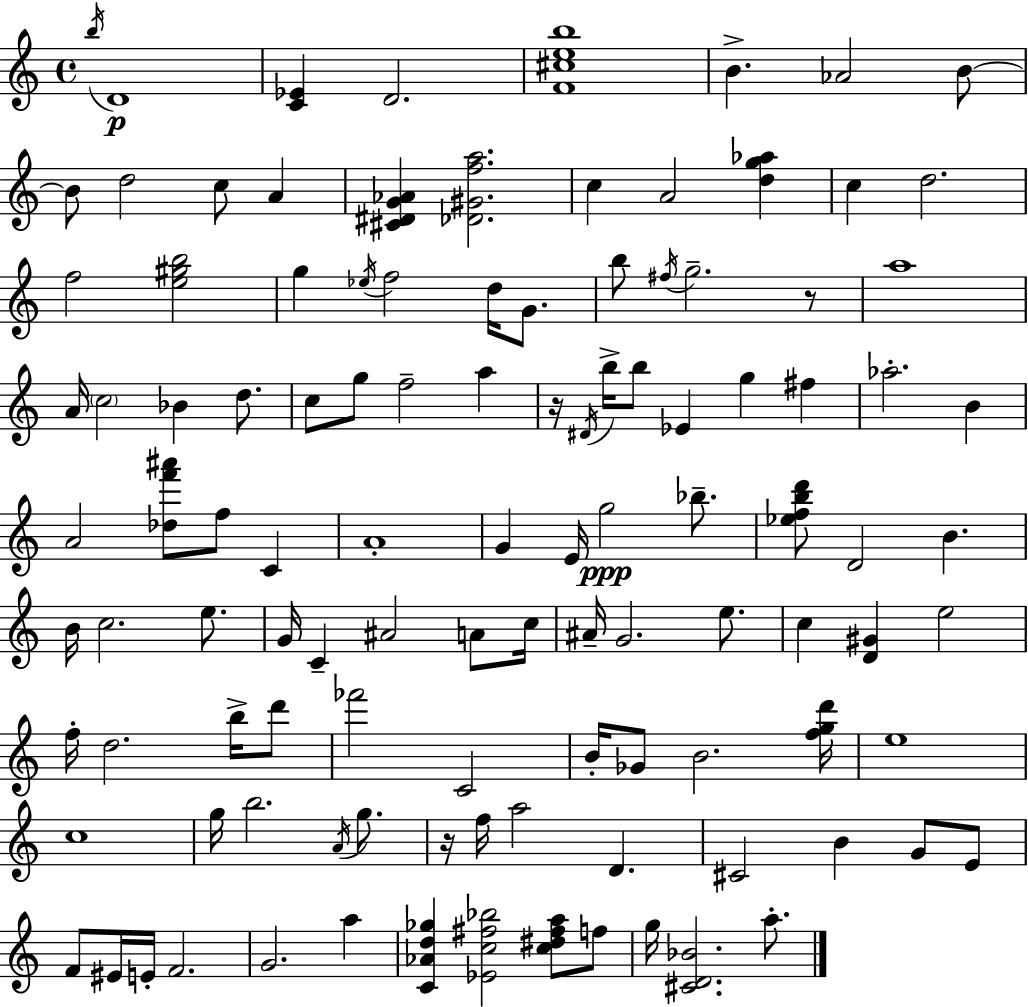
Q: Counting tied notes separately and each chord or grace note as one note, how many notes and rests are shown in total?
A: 111